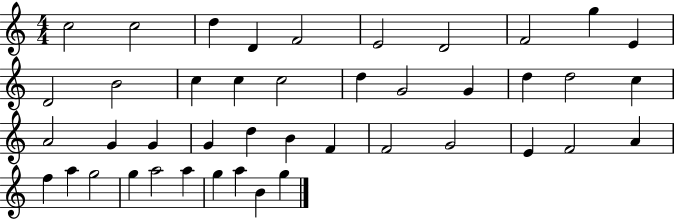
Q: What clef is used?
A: treble